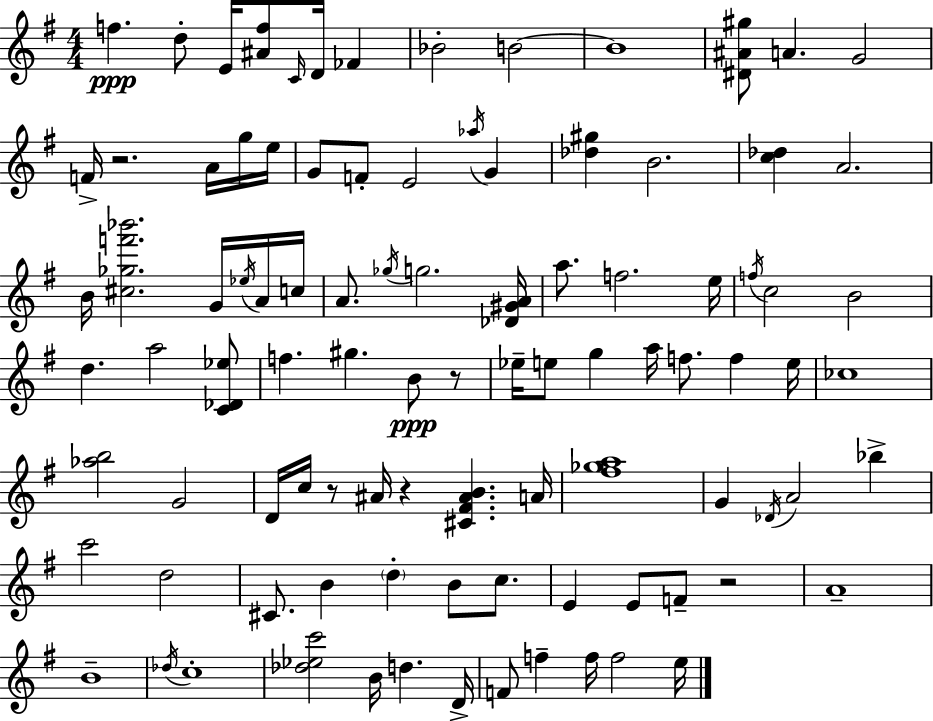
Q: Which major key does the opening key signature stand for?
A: G major